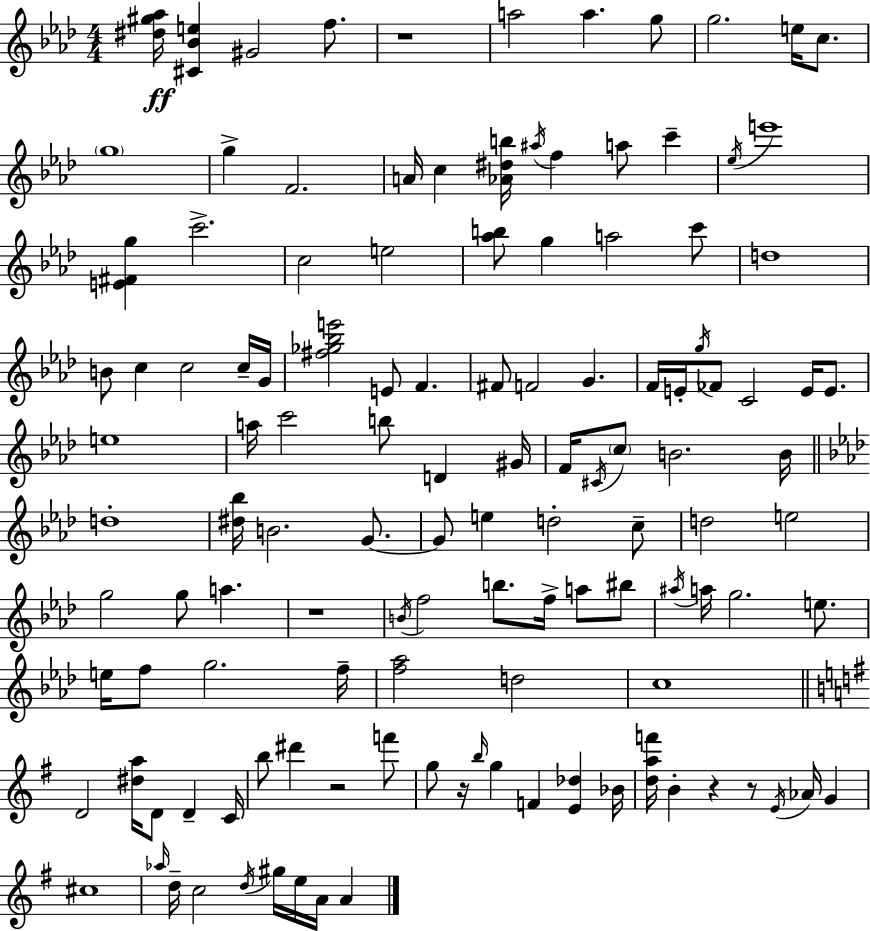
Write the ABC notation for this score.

X:1
T:
M:4/4
L:1/8
K:Fm
!ff![^d^ga]/2 [^CB=e]2 ^G4 f3/2 | z8 | =a4 =a3 g | g6 =e/2 c3/2 |
g8 | !accent!g2 F6 | =A/2 c2 [_A^d=b]/2 {/^a/2} f2 =a !tenuto!c'2 | {/e/2} =e'8 |
[=E^Fg]2 !accent!c'6 | c4 =e4 | [a=b] g2 =a4 c' | =d8 |
=B c2 c4 !tenuto!c/2 G/2 | [^f_gb=e']4 =E =F3 | ^F =F4 G3 | F/2 .=E/2 {/g/2} _F C4 =E/2 =E3/2 |
=e8 | =a/2 c'4 =b =D2 ^G/2 | F/2 {/^C/2} =c =B6 =B/2 ||
K:Ab
.=d8 | [^db]/2 =B6 G3/2- | G =e2 .=d4 !tenuto!c | =d4 =e4 |
g4 g =a3 | z8 | {/=B/2} f4 =b3/2 !accent!f/2 =a ^b | {/^a/2} =a/2 g6 =e3/2 |
=e/2 f g6 !tenuto!f/2 | [fa]4 =d4 | c8 ||
K:G
D4 [^da]/2 =D !tenuto!=D2 C/2 | b ^d'2 z4 =f' | g z/2 {b/2} g2 =F2 [E_d]2 _B/2 | [da=f']/2 .B2 z2 z {/E/2} _A/2 G2 |
^c8 | {_a/2} !tenuto!d/2 c4 {/d/2} ^g/2 e/2 =A/2 =A2 |]